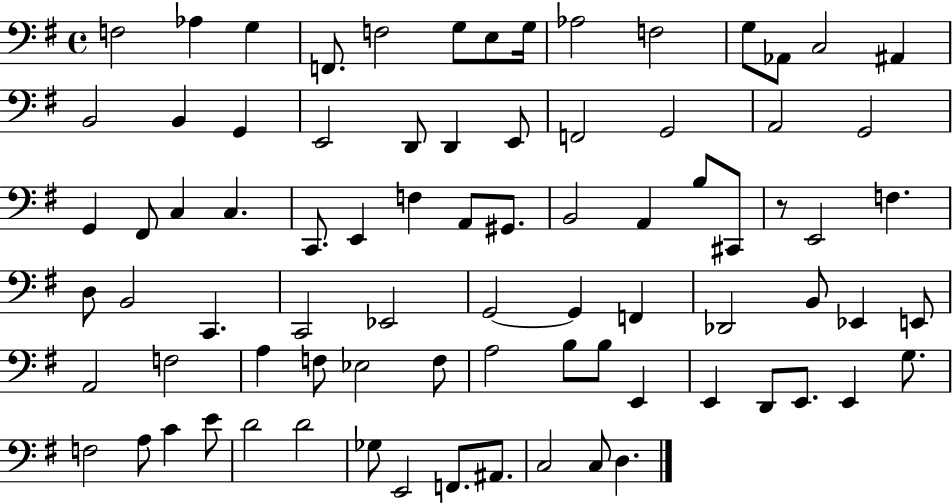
X:1
T:
M:C
L:1/8
K:G clef=bass
=F,4 _A,2 G,2 | =F,,3/2 =F,4 G, E, G,/2 | _A,4 =F,4 | G, _A,, C,4 ^A,,2 |
B,,4 B,,2 G,,2 | E,,4 D,, D,,2 E,, | =F,,4 G,,4 | A,,4 G,,4 |
G,,2 F,, C,2 C,3 | C,,3/2 E,,2 =F,2 A,, ^G,,3/2 | B,,4 A,,2 B, ^C,, | z E,,4 =F,3 |
D, B,,4 C,,3 | C,,4 _E,,4 | G,,4- G,,2 =F,,2 | _D,,4 B,, _E,,2 =E,, |
A,,4 =F,4 | A,2 =F, _E,4 =F, | A,4 B, B, E,,2 | E,,2 D,, E,,3/2 E,,2 G,3/2 |
=F,4 A, C2 E | D4 D4 | _G, E,,4 =F,,3/2 ^A,,3/2 | C,4 C, D,3 |]